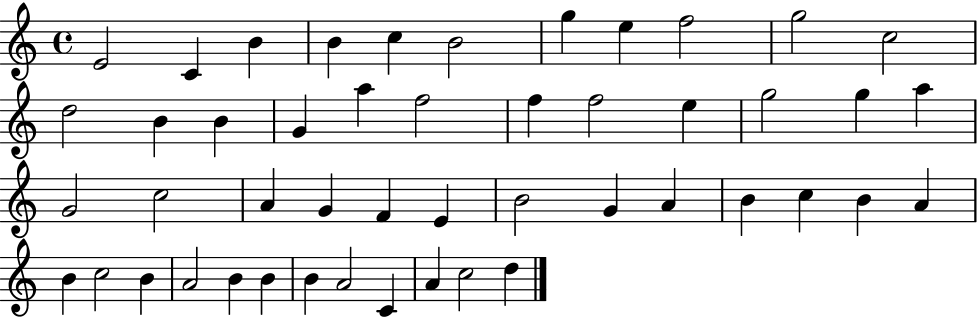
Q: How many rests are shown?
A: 0